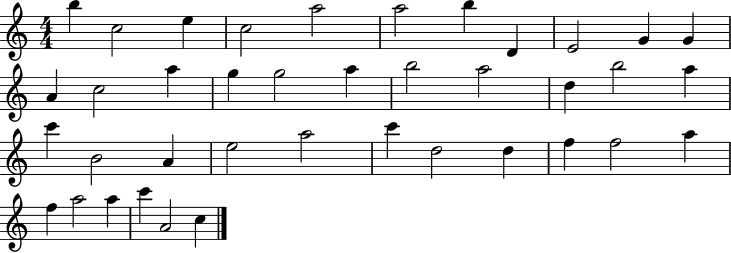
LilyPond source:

{
  \clef treble
  \numericTimeSignature
  \time 4/4
  \key c \major
  b''4 c''2 e''4 | c''2 a''2 | a''2 b''4 d'4 | e'2 g'4 g'4 | \break a'4 c''2 a''4 | g''4 g''2 a''4 | b''2 a''2 | d''4 b''2 a''4 | \break c'''4 b'2 a'4 | e''2 a''2 | c'''4 d''2 d''4 | f''4 f''2 a''4 | \break f''4 a''2 a''4 | c'''4 a'2 c''4 | \bar "|."
}